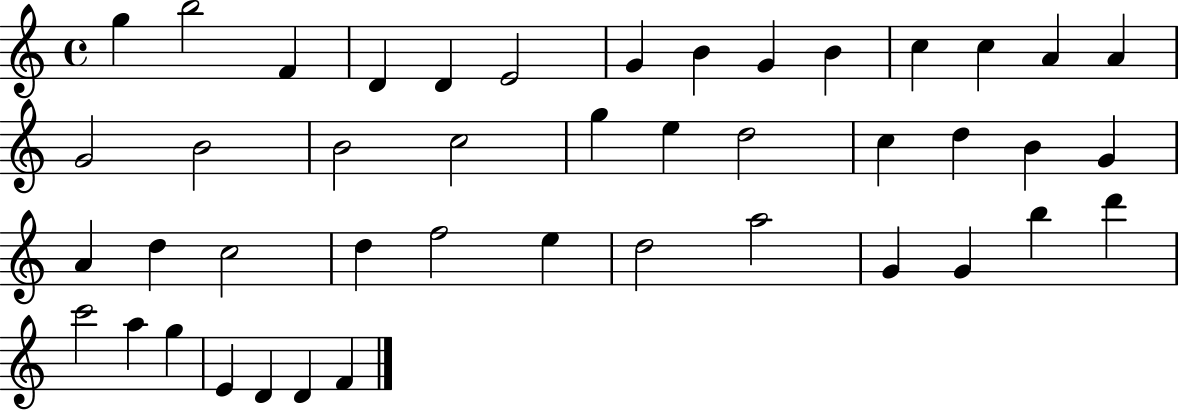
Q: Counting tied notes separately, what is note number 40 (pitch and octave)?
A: G5